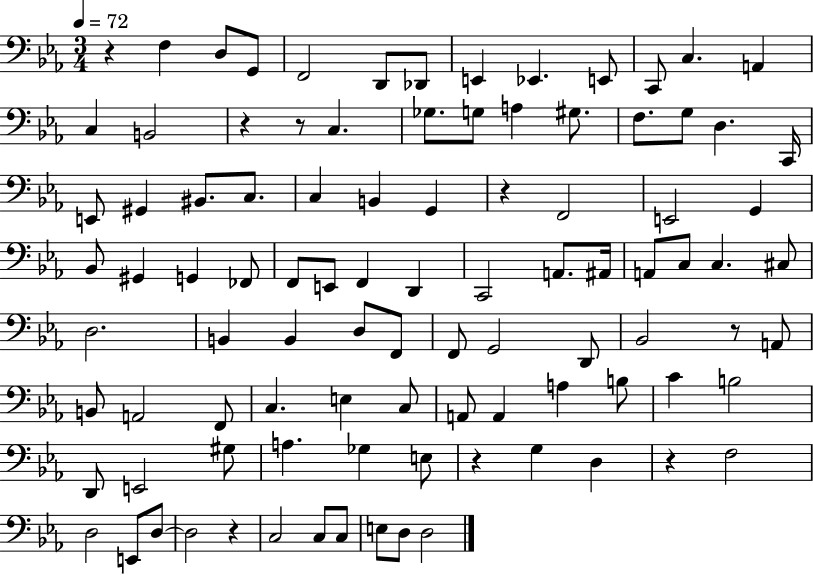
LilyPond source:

{
  \clef bass
  \numericTimeSignature
  \time 3/4
  \key ees \major
  \tempo 4 = 72
  r4 f4 d8 g,8 | f,2 d,8 des,8 | e,4 ees,4. e,8 | c,8 c4. a,4 | \break c4 b,2 | r4 r8 c4. | ges8. g8 a4 gis8. | f8. g8 d4. c,16 | \break e,8 gis,4 bis,8. c8. | c4 b,4 g,4 | r4 f,2 | e,2 g,4 | \break bes,8 gis,4 g,4 fes,8 | f,8 e,8 f,4 d,4 | c,2 a,8. ais,16 | a,8 c8 c4. cis8 | \break d2. | b,4 b,4 d8 f,8 | f,8 g,2 d,8 | bes,2 r8 a,8 | \break b,8 a,2 f,8 | c4. e4 c8 | a,8 a,4 a4 b8 | c'4 b2 | \break d,8 e,2 gis8 | a4. ges4 e8 | r4 g4 d4 | r4 f2 | \break d2 e,8 d8~ | d2 r4 | c2 c8 c8 | e8 d8 d2 | \break \bar "|."
}